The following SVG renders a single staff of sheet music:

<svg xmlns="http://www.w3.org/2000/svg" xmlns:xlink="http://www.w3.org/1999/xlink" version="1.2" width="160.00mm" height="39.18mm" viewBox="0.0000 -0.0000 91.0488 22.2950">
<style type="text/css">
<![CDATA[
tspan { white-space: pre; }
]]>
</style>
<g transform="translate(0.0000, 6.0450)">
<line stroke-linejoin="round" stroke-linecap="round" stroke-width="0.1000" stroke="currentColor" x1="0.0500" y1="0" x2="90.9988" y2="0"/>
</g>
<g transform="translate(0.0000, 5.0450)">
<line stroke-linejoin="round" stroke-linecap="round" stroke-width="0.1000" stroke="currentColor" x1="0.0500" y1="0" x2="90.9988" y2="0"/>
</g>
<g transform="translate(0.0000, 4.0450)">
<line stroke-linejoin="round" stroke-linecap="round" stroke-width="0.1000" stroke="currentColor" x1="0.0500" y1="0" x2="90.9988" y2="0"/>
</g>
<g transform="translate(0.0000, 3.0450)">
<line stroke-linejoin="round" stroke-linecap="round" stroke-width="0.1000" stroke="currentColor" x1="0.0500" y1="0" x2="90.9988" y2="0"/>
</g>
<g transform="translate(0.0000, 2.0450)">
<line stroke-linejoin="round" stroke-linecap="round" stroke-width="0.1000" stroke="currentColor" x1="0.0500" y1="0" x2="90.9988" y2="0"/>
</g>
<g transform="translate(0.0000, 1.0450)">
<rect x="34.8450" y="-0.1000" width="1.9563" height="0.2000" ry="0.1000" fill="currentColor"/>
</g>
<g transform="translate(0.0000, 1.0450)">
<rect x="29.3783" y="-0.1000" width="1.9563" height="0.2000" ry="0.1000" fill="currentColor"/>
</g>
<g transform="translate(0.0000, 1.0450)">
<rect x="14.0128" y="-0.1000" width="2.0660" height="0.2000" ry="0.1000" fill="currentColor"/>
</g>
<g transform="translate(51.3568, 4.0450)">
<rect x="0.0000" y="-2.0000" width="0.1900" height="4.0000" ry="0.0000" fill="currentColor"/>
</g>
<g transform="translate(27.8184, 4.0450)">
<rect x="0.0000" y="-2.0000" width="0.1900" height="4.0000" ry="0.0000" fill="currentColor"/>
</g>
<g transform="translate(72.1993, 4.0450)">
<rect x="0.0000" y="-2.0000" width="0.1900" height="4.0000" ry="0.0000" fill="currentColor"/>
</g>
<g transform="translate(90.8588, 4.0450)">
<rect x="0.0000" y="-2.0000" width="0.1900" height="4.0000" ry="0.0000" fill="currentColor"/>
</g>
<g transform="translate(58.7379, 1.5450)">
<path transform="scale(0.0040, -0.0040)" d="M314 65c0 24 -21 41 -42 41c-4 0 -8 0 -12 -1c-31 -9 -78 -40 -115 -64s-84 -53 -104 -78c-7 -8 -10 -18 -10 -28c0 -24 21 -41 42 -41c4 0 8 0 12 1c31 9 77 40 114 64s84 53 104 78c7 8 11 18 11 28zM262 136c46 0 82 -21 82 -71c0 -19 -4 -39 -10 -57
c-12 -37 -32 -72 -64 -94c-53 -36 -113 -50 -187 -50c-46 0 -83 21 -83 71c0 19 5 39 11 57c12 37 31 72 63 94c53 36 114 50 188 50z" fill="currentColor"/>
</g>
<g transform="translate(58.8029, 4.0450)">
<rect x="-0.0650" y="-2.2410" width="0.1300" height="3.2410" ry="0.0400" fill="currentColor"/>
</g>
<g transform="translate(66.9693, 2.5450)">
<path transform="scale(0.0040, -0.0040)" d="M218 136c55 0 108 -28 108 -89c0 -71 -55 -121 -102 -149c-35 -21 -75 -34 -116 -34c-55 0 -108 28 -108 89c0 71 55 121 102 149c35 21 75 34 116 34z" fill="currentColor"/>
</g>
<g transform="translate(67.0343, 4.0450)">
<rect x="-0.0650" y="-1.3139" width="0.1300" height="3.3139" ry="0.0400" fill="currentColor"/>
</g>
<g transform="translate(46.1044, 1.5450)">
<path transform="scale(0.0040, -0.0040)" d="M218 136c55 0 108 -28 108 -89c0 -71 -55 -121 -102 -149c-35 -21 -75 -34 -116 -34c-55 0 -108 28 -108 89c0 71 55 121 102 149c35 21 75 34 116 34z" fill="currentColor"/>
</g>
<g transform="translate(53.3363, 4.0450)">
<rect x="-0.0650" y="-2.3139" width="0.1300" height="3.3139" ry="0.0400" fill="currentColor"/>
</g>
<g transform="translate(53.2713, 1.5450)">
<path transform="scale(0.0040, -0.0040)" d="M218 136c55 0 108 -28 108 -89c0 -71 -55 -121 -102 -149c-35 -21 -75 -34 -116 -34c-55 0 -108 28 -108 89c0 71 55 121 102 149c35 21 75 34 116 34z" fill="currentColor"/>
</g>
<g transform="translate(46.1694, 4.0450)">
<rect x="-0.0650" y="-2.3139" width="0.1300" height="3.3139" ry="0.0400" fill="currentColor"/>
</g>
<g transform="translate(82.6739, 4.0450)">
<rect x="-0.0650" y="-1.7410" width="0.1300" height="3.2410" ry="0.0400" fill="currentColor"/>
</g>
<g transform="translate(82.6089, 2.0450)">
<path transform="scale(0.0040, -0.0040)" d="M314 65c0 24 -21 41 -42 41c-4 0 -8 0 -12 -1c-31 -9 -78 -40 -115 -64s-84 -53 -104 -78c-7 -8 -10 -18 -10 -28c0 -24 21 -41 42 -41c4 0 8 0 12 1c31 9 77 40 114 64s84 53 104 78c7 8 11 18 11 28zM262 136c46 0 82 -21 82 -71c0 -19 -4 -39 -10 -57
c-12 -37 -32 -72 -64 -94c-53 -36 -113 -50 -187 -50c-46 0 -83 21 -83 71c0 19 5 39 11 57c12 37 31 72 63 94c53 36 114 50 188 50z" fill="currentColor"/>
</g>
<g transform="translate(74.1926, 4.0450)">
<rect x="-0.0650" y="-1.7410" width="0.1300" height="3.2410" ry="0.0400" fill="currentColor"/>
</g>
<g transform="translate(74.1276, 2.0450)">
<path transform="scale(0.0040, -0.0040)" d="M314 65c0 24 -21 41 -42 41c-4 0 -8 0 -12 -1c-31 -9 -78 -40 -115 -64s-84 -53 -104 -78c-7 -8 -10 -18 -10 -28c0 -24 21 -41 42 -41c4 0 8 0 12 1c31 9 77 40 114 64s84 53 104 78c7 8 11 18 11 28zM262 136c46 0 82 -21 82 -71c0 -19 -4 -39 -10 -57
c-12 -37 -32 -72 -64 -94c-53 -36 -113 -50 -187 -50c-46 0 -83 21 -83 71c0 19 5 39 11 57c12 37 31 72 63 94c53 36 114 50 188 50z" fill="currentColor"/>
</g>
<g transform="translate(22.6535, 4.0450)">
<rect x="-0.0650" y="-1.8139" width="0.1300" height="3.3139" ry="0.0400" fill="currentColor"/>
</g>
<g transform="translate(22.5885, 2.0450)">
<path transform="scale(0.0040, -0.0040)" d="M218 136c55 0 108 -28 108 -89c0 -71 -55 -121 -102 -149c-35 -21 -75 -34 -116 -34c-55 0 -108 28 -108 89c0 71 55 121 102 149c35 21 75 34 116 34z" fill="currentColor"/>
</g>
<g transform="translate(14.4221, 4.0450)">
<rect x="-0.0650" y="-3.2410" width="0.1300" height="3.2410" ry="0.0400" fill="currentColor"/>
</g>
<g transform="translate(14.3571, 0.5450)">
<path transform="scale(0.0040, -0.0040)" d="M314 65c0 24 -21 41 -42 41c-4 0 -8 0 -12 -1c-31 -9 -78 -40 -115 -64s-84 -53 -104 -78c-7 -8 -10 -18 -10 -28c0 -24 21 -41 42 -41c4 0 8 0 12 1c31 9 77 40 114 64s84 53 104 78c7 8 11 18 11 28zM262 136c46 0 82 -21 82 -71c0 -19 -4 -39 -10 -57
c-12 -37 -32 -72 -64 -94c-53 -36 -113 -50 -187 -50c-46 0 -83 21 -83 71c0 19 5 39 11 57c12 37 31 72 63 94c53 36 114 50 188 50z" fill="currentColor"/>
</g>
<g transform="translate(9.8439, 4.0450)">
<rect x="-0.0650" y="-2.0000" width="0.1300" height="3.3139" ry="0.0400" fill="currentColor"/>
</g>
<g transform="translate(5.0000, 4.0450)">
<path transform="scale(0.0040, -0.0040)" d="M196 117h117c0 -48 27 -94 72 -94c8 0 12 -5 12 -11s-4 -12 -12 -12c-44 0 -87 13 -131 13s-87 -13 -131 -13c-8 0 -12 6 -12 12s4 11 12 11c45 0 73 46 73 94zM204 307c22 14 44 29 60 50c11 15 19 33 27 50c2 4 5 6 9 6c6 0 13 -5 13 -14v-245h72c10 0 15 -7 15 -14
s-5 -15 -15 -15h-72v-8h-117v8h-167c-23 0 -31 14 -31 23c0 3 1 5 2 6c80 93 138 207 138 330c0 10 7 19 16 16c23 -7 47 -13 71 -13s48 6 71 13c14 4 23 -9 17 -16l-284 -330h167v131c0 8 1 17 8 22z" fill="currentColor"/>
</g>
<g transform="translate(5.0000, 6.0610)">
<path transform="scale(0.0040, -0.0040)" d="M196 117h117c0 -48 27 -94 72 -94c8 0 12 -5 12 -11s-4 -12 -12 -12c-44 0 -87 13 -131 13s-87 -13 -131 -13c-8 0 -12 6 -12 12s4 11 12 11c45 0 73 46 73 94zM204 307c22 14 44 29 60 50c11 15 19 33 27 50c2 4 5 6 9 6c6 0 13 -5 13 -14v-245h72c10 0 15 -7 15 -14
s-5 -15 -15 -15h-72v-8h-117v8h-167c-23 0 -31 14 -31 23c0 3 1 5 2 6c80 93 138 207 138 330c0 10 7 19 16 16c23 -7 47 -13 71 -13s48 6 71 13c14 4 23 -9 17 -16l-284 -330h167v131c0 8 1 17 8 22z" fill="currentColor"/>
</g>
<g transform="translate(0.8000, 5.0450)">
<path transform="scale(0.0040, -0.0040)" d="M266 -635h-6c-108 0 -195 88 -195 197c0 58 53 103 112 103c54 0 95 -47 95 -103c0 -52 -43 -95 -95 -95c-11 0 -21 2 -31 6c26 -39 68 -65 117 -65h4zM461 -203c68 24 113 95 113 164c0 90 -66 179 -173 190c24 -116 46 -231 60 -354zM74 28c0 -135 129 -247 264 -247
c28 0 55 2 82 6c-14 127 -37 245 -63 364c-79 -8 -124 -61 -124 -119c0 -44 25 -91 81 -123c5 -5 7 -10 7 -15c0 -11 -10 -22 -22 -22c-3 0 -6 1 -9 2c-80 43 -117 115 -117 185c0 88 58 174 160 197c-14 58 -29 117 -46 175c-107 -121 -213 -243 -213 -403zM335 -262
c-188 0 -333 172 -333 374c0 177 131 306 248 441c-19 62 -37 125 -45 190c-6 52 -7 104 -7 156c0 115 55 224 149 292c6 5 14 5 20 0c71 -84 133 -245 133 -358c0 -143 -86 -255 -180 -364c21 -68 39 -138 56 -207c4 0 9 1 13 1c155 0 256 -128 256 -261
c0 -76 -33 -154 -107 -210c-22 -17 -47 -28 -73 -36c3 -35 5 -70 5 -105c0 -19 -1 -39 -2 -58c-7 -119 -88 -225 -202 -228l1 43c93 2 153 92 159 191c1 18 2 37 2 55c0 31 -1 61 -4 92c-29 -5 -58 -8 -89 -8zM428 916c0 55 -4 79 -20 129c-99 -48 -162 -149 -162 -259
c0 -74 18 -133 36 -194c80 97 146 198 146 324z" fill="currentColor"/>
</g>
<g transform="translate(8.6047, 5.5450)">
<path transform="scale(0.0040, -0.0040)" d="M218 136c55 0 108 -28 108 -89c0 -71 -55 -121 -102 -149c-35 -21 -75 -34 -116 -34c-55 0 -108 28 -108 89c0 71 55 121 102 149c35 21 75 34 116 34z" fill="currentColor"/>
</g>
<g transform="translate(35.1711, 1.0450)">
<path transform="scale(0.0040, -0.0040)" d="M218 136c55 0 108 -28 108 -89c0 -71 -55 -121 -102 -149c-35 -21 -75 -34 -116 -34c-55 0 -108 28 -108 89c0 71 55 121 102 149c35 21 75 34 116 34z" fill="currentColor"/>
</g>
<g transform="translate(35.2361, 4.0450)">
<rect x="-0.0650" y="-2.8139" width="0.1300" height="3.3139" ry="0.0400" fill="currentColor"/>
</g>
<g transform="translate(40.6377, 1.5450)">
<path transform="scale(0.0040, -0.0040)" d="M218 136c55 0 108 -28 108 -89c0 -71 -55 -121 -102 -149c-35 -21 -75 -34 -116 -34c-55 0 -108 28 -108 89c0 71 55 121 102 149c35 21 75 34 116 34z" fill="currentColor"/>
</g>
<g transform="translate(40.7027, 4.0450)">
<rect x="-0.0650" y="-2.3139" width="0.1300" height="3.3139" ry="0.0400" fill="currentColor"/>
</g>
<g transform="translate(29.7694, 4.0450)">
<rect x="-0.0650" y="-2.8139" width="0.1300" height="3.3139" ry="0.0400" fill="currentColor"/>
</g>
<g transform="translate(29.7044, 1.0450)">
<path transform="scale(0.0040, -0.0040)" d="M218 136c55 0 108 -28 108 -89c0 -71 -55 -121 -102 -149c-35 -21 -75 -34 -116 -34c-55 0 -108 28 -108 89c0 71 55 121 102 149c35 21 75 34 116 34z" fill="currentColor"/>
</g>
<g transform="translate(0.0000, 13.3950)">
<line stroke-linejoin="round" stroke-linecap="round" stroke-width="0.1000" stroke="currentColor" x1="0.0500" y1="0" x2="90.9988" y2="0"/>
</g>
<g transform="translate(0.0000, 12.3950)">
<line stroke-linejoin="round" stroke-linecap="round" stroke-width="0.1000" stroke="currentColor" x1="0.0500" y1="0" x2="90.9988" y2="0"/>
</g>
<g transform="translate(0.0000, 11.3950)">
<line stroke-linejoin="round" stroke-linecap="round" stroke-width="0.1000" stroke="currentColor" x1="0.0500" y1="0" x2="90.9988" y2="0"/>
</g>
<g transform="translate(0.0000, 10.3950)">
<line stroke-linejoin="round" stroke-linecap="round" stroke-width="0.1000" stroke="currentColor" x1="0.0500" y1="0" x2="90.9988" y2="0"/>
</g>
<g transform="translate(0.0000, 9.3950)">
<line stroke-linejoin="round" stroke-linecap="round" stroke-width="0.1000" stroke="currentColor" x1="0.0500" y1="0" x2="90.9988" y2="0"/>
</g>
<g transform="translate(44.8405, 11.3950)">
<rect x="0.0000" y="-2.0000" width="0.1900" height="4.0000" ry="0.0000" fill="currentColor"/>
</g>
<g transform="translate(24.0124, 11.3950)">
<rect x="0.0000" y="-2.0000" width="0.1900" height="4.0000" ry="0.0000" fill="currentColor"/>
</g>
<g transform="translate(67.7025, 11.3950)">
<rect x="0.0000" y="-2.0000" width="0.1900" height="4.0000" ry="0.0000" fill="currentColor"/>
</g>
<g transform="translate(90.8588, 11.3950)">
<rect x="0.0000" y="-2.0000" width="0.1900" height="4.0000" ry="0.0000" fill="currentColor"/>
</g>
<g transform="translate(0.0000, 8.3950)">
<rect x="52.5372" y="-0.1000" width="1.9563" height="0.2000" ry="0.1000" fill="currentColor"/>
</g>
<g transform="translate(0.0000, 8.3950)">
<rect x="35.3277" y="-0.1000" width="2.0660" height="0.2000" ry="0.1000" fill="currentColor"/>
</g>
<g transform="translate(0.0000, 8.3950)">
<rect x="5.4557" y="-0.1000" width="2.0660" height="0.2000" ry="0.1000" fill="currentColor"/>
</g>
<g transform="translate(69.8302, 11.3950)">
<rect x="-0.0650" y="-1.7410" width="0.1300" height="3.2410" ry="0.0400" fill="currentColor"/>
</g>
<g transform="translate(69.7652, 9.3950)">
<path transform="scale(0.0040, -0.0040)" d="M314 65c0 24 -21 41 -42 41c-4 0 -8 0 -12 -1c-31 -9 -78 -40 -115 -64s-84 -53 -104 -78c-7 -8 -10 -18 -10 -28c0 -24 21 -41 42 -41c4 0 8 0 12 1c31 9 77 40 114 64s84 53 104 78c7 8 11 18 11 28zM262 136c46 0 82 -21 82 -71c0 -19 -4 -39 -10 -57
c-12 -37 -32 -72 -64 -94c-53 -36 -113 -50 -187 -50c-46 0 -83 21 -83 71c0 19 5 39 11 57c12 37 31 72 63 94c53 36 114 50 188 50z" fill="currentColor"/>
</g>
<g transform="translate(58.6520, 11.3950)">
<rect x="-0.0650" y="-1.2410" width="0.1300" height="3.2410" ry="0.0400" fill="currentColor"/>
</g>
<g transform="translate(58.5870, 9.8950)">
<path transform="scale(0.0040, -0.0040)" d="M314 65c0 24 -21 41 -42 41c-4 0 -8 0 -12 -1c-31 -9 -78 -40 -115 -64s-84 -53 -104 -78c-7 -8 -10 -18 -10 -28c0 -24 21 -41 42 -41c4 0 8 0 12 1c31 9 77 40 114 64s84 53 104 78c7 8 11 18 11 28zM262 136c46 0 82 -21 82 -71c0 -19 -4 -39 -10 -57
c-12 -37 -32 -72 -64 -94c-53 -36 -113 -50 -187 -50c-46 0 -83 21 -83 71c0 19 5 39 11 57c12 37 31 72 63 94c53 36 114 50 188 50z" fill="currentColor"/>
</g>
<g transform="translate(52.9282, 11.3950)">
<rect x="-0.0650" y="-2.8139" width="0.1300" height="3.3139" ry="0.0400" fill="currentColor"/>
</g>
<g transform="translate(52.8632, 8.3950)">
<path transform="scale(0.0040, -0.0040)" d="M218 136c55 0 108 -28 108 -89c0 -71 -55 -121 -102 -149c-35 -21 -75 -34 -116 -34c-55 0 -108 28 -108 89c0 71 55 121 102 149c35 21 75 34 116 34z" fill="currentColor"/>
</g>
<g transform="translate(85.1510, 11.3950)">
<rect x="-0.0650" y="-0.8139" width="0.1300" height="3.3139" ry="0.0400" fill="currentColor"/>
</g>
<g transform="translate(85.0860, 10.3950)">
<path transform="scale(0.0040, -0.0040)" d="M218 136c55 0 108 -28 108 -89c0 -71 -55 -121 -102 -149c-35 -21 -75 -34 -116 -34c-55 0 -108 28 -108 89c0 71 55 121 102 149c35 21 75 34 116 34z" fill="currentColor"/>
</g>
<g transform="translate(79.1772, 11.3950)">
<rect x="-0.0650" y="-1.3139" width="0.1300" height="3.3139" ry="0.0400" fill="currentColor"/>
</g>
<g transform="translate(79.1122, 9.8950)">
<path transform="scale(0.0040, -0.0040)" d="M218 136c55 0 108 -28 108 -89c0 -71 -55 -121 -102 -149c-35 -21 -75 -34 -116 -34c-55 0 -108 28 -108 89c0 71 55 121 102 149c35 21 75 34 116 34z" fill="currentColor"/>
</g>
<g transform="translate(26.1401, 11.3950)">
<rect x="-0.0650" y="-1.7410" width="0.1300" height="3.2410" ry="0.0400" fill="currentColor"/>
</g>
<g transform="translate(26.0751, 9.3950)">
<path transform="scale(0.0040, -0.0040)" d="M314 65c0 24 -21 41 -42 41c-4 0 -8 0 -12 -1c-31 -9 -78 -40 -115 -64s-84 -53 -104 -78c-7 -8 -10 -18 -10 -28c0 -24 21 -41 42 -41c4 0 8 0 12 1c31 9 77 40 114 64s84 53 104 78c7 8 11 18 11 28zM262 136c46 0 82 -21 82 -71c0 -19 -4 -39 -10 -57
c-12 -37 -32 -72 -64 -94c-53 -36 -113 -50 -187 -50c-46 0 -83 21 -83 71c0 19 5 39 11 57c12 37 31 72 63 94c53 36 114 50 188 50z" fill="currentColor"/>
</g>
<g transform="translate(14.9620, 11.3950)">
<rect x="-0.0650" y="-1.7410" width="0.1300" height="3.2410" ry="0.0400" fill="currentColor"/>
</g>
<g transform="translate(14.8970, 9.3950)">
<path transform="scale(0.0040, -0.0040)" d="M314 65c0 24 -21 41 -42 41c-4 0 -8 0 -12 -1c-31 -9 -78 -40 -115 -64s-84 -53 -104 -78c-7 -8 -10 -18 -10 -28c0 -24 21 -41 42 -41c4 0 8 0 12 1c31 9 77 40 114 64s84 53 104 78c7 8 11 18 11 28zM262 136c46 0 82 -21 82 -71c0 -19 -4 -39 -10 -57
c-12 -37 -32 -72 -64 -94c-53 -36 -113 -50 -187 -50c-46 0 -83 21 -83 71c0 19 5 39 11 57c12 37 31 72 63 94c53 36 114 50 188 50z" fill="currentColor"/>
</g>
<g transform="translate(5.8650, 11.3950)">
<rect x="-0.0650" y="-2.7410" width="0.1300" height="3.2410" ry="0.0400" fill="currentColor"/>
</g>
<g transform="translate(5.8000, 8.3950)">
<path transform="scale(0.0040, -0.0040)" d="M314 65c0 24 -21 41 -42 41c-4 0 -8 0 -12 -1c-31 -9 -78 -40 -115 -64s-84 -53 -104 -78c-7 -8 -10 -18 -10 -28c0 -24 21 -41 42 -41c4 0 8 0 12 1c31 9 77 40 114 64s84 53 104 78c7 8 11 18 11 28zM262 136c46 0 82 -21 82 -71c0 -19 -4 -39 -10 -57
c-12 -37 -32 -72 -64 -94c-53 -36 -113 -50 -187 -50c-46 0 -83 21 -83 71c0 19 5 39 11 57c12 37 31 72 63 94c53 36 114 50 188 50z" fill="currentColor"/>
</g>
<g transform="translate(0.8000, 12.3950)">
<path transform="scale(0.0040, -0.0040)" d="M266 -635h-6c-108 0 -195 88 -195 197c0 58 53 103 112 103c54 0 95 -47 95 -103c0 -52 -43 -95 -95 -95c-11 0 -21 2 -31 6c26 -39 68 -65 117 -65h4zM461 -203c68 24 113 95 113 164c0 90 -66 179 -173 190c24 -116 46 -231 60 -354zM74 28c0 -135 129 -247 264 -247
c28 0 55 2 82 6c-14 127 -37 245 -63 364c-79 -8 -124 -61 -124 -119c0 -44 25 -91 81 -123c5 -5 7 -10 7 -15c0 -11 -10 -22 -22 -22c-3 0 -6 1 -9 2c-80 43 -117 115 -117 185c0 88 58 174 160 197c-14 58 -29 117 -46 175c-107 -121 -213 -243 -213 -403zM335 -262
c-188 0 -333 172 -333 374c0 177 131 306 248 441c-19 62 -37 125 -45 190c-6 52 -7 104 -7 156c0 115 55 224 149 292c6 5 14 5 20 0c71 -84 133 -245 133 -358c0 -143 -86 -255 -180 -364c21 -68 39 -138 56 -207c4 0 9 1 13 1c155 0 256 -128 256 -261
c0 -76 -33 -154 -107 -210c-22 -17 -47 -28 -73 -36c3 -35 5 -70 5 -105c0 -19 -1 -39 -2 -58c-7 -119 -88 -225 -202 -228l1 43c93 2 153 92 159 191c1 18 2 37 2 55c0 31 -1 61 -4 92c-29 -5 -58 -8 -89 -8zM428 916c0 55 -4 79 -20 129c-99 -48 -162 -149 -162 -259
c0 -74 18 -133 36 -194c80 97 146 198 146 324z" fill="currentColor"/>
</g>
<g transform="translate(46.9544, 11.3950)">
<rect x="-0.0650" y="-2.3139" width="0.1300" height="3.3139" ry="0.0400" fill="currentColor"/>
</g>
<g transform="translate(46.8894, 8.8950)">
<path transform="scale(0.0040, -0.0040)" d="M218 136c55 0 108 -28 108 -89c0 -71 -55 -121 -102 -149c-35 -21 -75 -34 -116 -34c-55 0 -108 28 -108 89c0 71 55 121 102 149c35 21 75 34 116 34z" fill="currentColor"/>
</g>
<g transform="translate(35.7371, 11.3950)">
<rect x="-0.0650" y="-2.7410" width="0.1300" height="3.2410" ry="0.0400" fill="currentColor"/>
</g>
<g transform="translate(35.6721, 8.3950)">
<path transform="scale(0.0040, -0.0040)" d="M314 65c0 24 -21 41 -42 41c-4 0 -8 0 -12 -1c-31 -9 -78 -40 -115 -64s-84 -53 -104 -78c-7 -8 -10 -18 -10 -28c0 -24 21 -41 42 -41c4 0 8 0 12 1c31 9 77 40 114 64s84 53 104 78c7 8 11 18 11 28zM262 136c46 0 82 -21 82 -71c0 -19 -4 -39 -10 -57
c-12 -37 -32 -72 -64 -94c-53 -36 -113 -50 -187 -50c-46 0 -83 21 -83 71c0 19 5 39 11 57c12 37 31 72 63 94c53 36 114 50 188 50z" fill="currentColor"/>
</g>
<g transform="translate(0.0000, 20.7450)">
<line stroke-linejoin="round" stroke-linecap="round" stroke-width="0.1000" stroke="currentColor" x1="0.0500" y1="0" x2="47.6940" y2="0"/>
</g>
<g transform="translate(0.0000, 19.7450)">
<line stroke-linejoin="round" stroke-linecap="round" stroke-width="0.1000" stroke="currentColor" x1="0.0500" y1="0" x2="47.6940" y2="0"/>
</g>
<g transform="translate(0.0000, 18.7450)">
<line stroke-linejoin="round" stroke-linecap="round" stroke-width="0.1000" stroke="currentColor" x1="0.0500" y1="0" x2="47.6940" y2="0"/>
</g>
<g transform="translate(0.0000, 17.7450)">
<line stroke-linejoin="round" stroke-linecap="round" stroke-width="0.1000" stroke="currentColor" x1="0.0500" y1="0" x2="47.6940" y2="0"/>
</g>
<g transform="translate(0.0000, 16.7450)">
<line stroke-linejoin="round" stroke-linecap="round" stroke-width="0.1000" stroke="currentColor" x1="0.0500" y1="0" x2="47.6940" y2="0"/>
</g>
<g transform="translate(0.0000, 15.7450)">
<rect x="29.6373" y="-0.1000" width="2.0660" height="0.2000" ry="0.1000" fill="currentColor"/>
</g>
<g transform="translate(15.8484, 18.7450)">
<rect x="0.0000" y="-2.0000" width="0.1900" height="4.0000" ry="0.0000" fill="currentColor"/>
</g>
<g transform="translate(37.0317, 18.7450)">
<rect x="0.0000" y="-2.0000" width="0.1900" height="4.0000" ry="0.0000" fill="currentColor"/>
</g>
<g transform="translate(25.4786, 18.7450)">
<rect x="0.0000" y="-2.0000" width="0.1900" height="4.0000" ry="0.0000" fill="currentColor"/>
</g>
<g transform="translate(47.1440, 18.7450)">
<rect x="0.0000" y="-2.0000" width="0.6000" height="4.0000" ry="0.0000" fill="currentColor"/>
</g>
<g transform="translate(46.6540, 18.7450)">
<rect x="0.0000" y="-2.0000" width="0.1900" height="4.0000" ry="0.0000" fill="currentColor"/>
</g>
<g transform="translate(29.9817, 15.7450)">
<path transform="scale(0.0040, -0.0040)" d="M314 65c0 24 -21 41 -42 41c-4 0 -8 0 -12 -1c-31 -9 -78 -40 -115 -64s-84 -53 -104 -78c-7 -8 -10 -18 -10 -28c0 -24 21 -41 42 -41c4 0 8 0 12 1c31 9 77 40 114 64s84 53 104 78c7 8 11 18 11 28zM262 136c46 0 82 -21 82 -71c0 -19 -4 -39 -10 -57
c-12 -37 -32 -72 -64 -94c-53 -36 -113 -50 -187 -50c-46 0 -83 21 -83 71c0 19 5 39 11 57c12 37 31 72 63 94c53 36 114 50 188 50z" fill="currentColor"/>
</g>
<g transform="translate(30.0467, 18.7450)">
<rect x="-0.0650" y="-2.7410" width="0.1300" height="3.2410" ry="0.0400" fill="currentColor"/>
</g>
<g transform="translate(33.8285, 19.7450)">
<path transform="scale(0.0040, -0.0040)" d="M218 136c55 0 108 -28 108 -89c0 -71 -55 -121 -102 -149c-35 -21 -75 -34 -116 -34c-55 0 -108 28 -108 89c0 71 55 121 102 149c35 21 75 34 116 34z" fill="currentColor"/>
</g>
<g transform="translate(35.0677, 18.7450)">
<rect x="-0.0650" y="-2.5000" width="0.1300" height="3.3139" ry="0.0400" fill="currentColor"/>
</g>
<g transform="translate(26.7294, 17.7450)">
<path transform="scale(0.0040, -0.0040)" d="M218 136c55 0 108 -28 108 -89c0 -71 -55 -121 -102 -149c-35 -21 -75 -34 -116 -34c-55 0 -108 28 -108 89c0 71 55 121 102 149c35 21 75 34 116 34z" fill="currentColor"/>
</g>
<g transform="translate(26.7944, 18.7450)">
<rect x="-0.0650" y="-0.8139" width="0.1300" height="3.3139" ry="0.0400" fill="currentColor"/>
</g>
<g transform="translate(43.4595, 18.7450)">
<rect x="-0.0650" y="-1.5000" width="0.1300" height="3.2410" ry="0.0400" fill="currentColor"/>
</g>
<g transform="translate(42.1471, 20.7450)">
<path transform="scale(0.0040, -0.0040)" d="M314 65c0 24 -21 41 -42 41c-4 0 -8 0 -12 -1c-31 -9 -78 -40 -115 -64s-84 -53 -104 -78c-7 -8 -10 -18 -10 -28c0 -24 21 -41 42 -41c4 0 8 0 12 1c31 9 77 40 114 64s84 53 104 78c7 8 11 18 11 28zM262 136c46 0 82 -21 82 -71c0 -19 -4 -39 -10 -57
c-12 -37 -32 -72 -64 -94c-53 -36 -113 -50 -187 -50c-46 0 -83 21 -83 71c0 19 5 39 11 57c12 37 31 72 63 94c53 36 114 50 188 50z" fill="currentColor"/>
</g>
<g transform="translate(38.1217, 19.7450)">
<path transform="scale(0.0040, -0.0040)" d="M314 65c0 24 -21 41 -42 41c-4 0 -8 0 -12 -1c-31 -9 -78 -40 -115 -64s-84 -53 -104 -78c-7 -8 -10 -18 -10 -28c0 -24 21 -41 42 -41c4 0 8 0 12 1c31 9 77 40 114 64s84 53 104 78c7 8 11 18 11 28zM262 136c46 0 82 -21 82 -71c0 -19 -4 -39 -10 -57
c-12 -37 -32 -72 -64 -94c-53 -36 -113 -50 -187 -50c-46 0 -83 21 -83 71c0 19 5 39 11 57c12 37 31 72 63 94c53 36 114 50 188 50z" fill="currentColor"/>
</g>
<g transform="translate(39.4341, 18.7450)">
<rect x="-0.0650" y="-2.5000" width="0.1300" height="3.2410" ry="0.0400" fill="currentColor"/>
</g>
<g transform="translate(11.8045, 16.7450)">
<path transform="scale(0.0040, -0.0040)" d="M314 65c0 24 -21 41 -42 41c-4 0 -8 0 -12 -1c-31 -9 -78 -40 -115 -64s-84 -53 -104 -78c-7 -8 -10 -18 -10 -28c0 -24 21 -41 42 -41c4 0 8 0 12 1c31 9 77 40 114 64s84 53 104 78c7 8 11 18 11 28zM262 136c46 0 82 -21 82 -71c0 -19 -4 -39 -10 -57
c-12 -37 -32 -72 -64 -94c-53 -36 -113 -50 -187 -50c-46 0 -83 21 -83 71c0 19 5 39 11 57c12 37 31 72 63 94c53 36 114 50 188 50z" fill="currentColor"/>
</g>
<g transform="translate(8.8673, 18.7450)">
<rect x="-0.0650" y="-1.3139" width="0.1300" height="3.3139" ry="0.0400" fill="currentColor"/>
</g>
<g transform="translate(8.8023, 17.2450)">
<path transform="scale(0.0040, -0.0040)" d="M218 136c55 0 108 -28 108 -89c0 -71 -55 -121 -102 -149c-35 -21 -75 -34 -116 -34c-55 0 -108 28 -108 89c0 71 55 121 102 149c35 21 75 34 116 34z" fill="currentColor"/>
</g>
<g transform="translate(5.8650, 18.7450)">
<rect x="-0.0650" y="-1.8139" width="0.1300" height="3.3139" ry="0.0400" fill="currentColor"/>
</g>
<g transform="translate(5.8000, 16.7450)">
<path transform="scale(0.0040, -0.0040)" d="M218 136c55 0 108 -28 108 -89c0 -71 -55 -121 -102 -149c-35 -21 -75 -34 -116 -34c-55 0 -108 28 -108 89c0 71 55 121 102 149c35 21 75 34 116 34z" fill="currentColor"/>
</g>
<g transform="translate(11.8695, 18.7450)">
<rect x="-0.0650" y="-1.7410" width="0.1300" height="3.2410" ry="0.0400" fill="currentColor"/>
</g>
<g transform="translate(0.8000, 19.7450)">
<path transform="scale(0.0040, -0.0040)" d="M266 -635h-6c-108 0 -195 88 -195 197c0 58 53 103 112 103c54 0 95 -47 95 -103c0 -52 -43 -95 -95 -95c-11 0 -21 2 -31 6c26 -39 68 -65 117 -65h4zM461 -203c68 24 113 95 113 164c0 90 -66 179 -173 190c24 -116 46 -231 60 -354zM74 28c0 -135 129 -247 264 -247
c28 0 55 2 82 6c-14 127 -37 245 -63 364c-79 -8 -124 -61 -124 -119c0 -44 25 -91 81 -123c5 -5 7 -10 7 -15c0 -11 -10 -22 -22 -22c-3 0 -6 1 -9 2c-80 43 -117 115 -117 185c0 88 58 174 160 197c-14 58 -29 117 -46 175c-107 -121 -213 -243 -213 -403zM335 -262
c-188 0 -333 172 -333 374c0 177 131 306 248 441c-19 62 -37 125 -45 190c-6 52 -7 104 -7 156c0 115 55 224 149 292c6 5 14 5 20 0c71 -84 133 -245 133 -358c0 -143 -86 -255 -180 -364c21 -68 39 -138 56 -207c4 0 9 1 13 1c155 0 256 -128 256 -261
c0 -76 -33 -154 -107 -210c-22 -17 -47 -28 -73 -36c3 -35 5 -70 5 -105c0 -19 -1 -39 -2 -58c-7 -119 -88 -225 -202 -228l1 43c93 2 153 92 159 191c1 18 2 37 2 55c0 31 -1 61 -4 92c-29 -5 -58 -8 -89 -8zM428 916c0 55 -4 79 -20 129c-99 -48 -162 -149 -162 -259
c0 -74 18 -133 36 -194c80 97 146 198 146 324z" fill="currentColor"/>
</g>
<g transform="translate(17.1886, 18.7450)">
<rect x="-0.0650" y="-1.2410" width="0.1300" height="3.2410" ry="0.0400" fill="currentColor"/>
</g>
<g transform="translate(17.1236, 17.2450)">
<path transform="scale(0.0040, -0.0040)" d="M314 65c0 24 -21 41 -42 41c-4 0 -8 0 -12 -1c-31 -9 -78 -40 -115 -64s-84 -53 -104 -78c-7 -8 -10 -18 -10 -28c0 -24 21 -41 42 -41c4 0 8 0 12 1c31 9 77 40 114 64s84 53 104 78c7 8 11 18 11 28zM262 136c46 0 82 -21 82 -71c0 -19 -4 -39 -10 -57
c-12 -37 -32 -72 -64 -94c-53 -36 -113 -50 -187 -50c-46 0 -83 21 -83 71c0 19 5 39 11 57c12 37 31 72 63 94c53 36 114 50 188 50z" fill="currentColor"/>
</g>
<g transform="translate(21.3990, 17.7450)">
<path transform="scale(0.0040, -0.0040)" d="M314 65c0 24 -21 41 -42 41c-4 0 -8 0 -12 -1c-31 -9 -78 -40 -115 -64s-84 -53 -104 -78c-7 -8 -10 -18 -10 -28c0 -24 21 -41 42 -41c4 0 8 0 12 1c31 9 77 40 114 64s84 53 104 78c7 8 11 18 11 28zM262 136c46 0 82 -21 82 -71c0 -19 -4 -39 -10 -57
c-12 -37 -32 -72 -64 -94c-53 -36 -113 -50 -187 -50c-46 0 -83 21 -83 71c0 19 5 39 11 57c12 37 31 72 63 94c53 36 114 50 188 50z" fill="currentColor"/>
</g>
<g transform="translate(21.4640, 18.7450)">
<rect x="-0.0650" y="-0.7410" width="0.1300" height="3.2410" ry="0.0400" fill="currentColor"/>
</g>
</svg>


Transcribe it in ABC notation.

X:1
T:
M:4/4
L:1/8
K:C
F2 b4 f2 | a2 a2 g2 g2 | g2 g4 e2 | f4 f4 |
a4 f4 | f4 a4 | g2 a2 e4 | f4 e2 d2 |
f2 e2 f4 | e4 d4 | d2 a4 G2 | G4 E4 |]